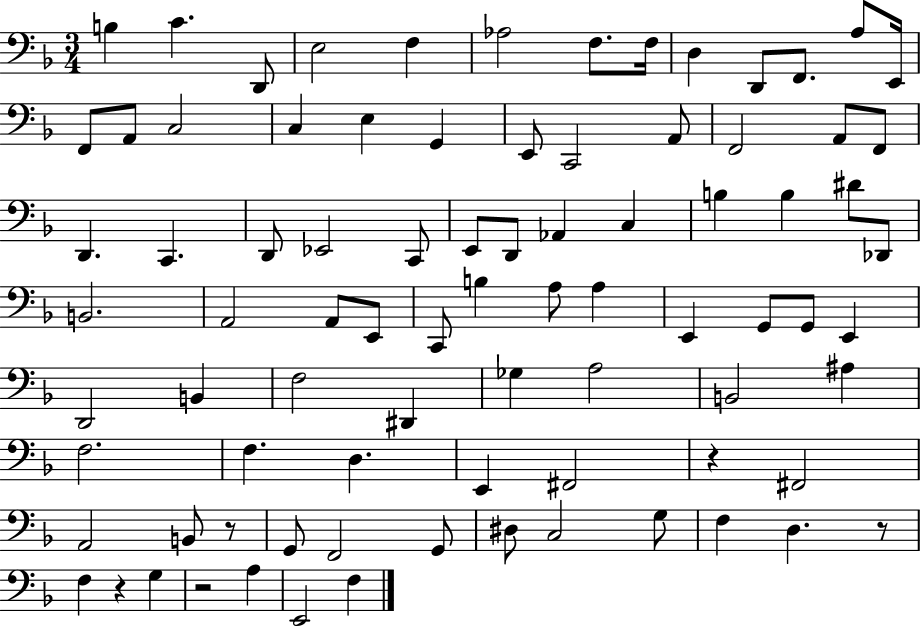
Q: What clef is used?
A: bass